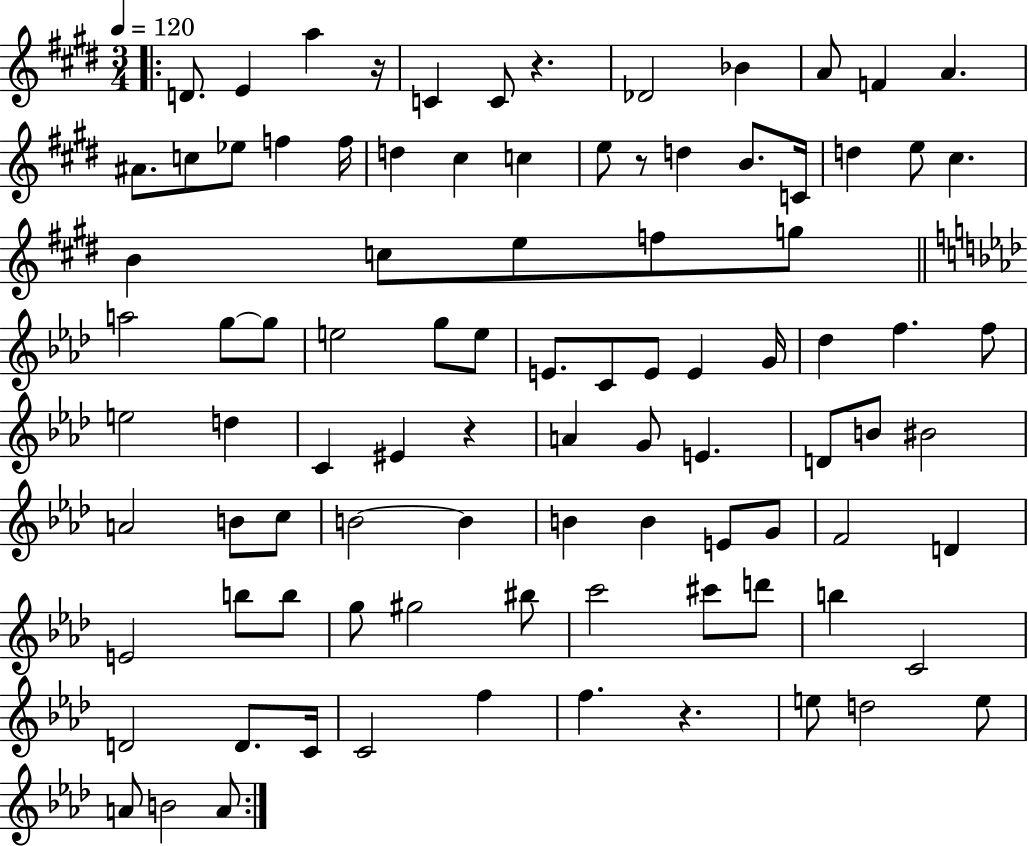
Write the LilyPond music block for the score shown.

{
  \clef treble
  \numericTimeSignature
  \time 3/4
  \key e \major
  \tempo 4 = 120
  \repeat volta 2 { \bar ".|:" d'8. e'4 a''4 r16 | c'4 c'8 r4. | des'2 bes'4 | a'8 f'4 a'4. | \break ais'8. c''8 ees''8 f''4 f''16 | d''4 cis''4 c''4 | e''8 r8 d''4 b'8. c'16 | d''4 e''8 cis''4. | \break b'4 c''8 e''8 f''8 g''8 | \bar "||" \break \key f \minor a''2 g''8~ g''8 | e''2 g''8 e''8 | e'8. c'8 e'8 e'4 g'16 | des''4 f''4. f''8 | \break e''2 d''4 | c'4 eis'4 r4 | a'4 g'8 e'4. | d'8 b'8 bis'2 | \break a'2 b'8 c''8 | b'2~ b'4 | b'4 b'4 e'8 g'8 | f'2 d'4 | \break e'2 b''8 b''8 | g''8 gis''2 bis''8 | c'''2 cis'''8 d'''8 | b''4 c'2 | \break d'2 d'8. c'16 | c'2 f''4 | f''4. r4. | e''8 d''2 e''8 | \break a'8 b'2 a'8 | }
}